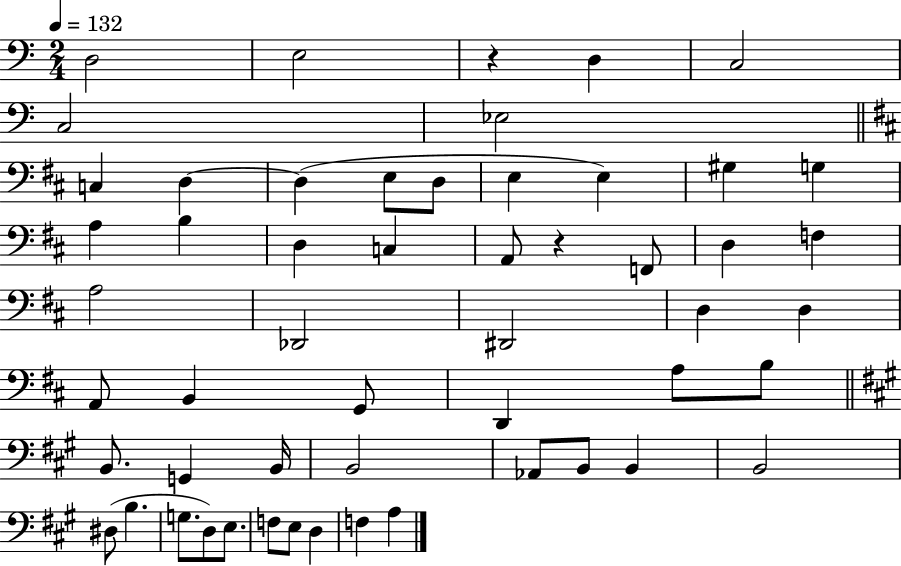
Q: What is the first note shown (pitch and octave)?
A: D3